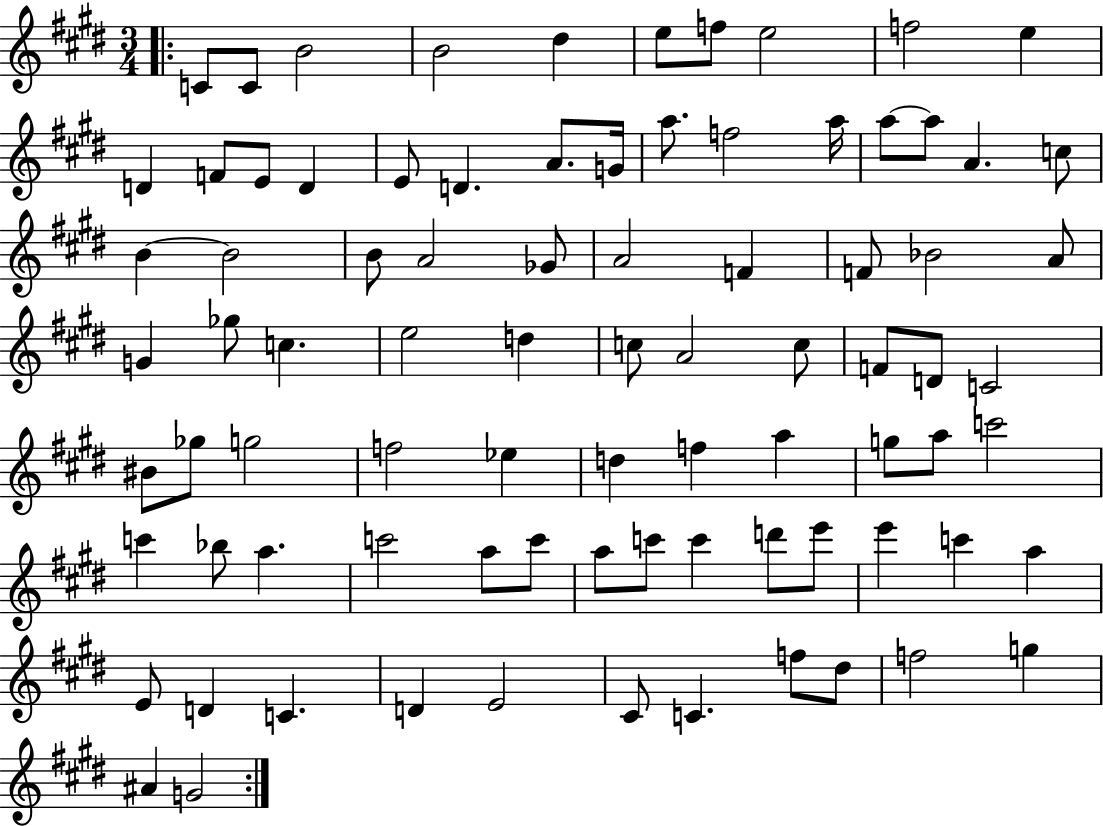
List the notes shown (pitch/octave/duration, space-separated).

C4/e C4/e B4/h B4/h D#5/q E5/e F5/e E5/h F5/h E5/q D4/q F4/e E4/e D4/q E4/e D4/q. A4/e. G4/s A5/e. F5/h A5/s A5/e A5/e A4/q. C5/e B4/q B4/h B4/e A4/h Gb4/e A4/h F4/q F4/e Bb4/h A4/e G4/q Gb5/e C5/q. E5/h D5/q C5/e A4/h C5/e F4/e D4/e C4/h B#4/e Gb5/e G5/h F5/h Eb5/q D5/q F5/q A5/q G5/e A5/e C6/h C6/q Bb5/e A5/q. C6/h A5/e C6/e A5/e C6/e C6/q D6/e E6/e E6/q C6/q A5/q E4/e D4/q C4/q. D4/q E4/h C#4/e C4/q. F5/e D#5/e F5/h G5/q A#4/q G4/h